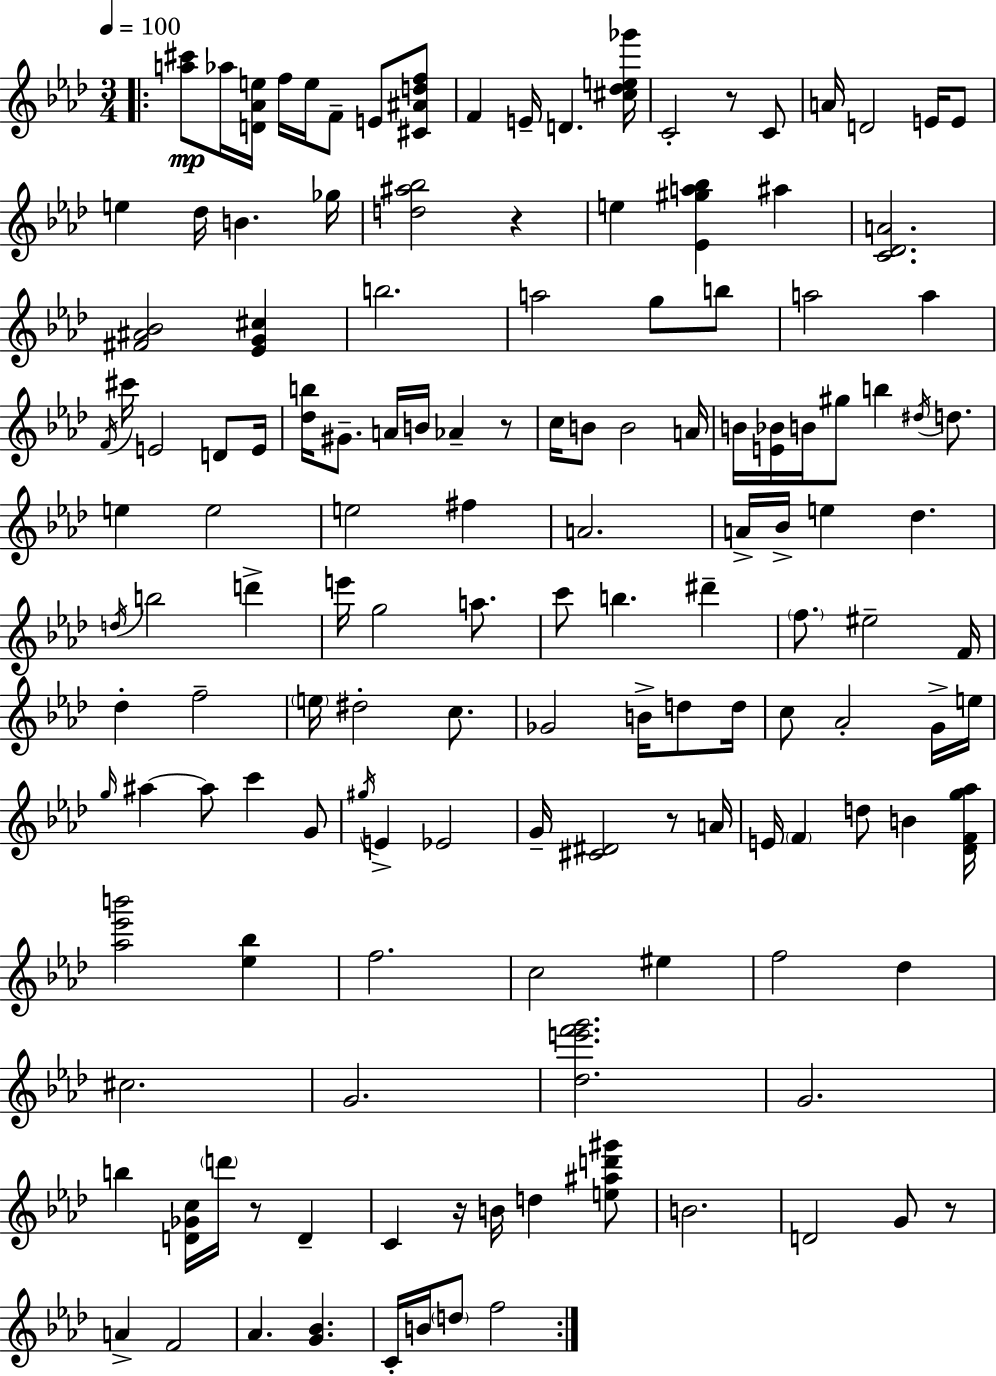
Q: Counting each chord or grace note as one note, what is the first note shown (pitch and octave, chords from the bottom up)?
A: [A5,C#6]